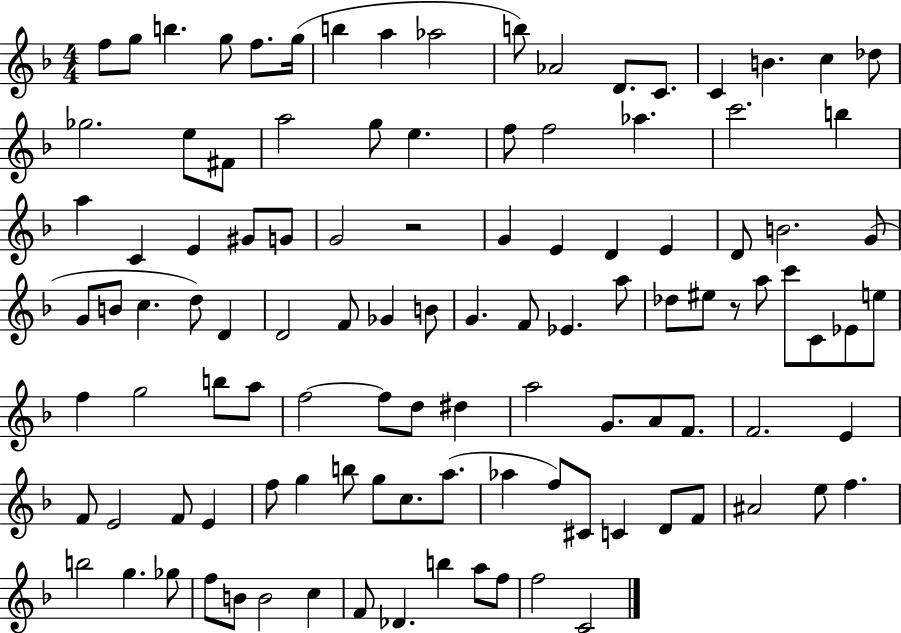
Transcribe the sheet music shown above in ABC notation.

X:1
T:
M:4/4
L:1/8
K:F
f g =b3 g f3/2 (g/2 | =b2 a2 _a4 | =b) _A4 D3/2 C3/2 | C2 =B3 c2 _d |
_g6 e ^F | a4 g e3 | f f4 _a3 | c'6 =b2 |
a2 C2 E2 ^G =G | G4 z4 | G2 E2 D2 E2 | D =B6 (G |
G =B c3 d) D2 | D4 F _G2 =B | G3 F _E3 a | _d ^e z a c' C _E =e |
f2 g4 =b a | f4- f d ^d2 | a4 G3/2 A F3/2 | F6 E2 |
F E4 F E2 | f g2 =b g c3/2 (a3/2 | _a2 f) ^C =C2 D F | ^A4 e f3 |
=b4 g3 _g | f =B =B4 c2 | F _D3 =b2 a f | f4 C4 |]